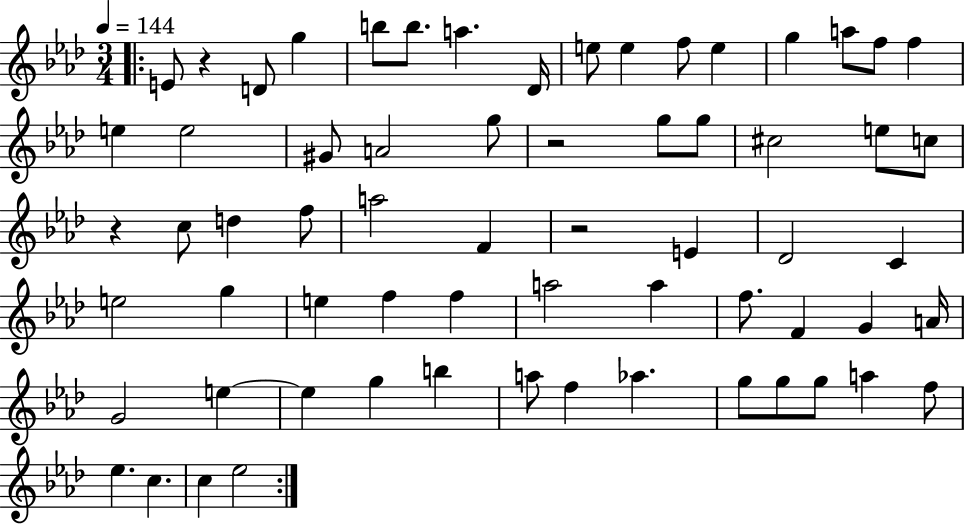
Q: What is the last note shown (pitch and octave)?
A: Eb5